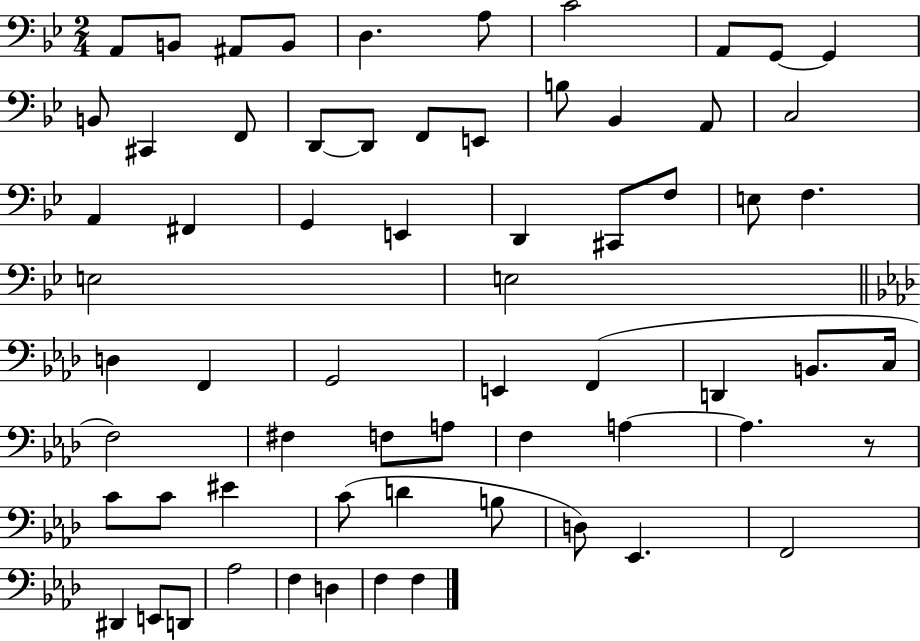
{
  \clef bass
  \numericTimeSignature
  \time 2/4
  \key bes \major
  a,8 b,8 ais,8 b,8 | d4. a8 | c'2 | a,8 g,8~ g,4 | \break b,8 cis,4 f,8 | d,8~ d,8 f,8 e,8 | b8 bes,4 a,8 | c2 | \break a,4 fis,4 | g,4 e,4 | d,4 cis,8 f8 | e8 f4. | \break e2 | e2 | \bar "||" \break \key f \minor d4 f,4 | g,2 | e,4 f,4( | d,4 b,8. c16 | \break f2) | fis4 f8 a8 | f4 a4~ | a4. r8 | \break c'8 c'8 eis'4 | c'8( d'4 b8 | d8) ees,4. | f,2 | \break dis,4 e,8 d,8 | aes2 | f4 d4 | f4 f4 | \break \bar "|."
}